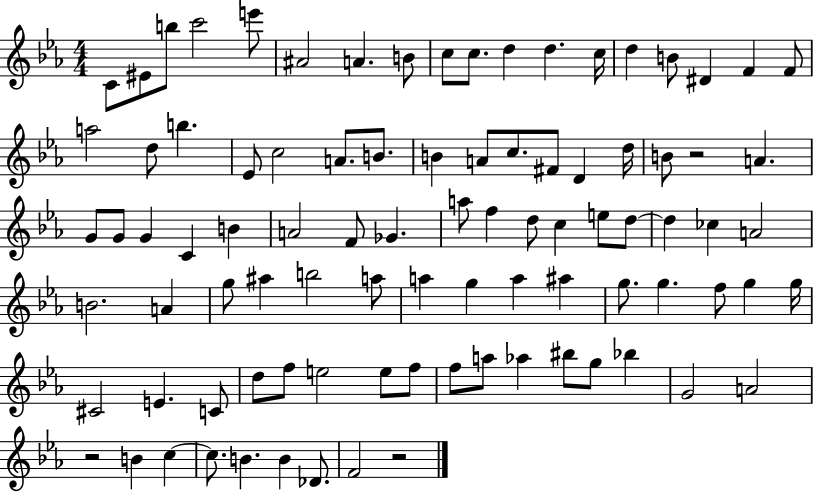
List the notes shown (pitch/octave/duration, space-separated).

C4/e E#4/e B5/e C6/h E6/e A#4/h A4/q. B4/e C5/e C5/e. D5/q D5/q. C5/s D5/q B4/e D#4/q F4/q F4/e A5/h D5/e B5/q. Eb4/e C5/h A4/e. B4/e. B4/q A4/e C5/e. F#4/e D4/q D5/s B4/e R/h A4/q. G4/e G4/e G4/q C4/q B4/q A4/h F4/e Gb4/q. A5/e F5/q D5/e C5/q E5/e D5/e D5/q Cb5/q A4/h B4/h. A4/q G5/e A#5/q B5/h A5/e A5/q G5/q A5/q A#5/q G5/e. G5/q. F5/e G5/q G5/s C#4/h E4/q. C4/e D5/e F5/e E5/h E5/e F5/e F5/e A5/e Ab5/q B#5/e G5/e Bb5/q G4/h A4/h R/h B4/q C5/q C5/e. B4/q. B4/q Db4/e. F4/h R/h